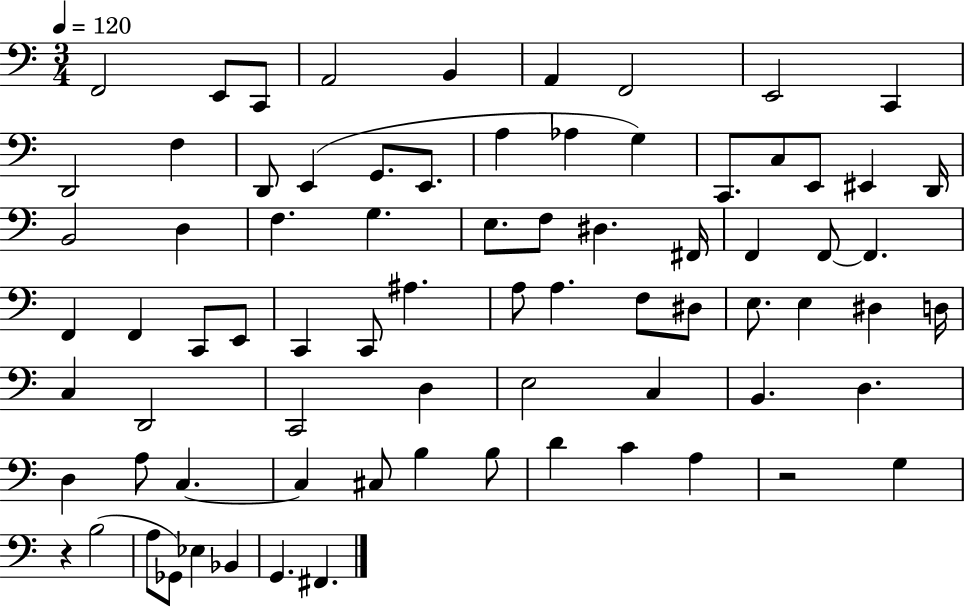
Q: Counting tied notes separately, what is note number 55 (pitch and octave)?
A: C3